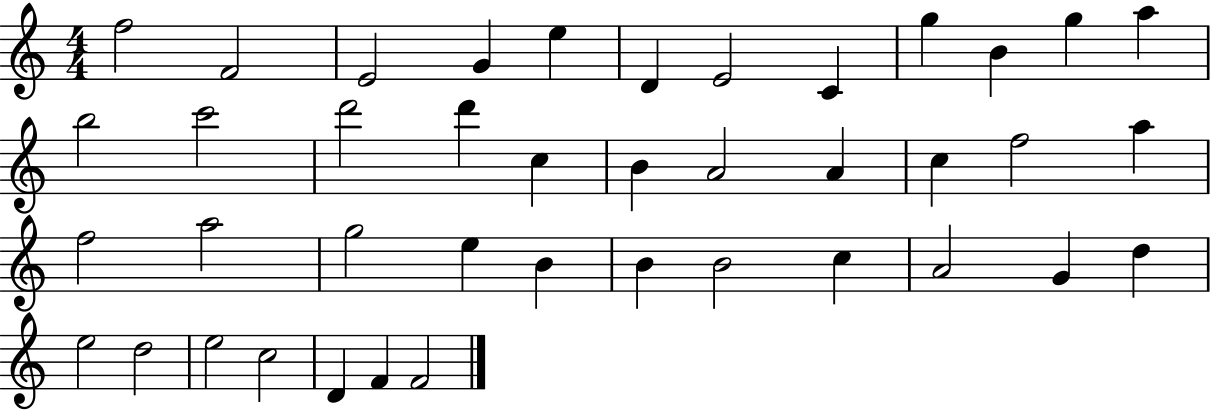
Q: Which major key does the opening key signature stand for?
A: C major